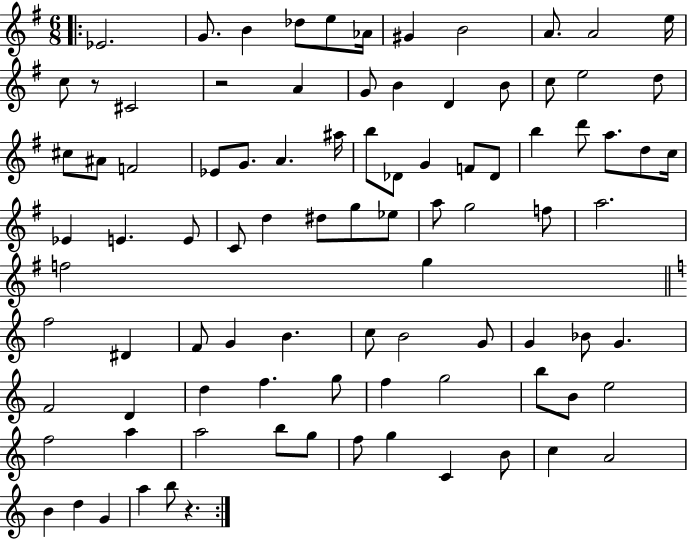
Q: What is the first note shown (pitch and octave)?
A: Eb4